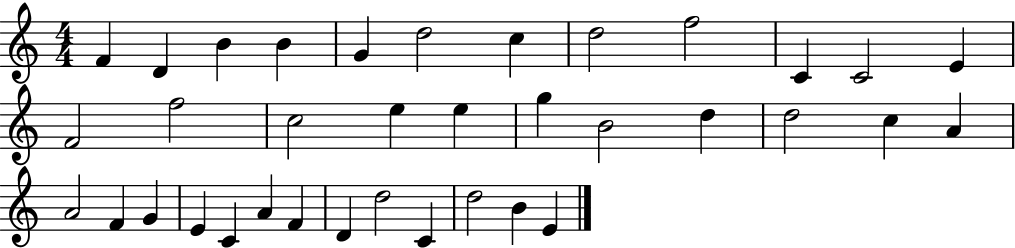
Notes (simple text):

F4/q D4/q B4/q B4/q G4/q D5/h C5/q D5/h F5/h C4/q C4/h E4/q F4/h F5/h C5/h E5/q E5/q G5/q B4/h D5/q D5/h C5/q A4/q A4/h F4/q G4/q E4/q C4/q A4/q F4/q D4/q D5/h C4/q D5/h B4/q E4/q